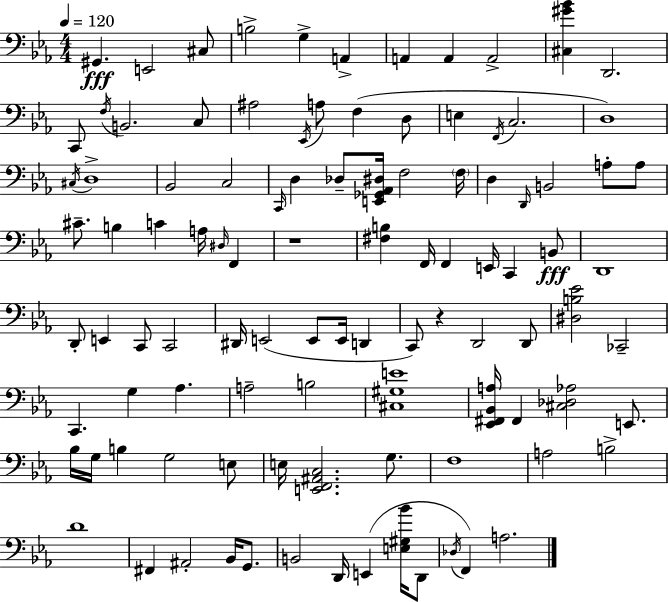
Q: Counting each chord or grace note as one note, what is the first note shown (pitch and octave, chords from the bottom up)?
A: G#2